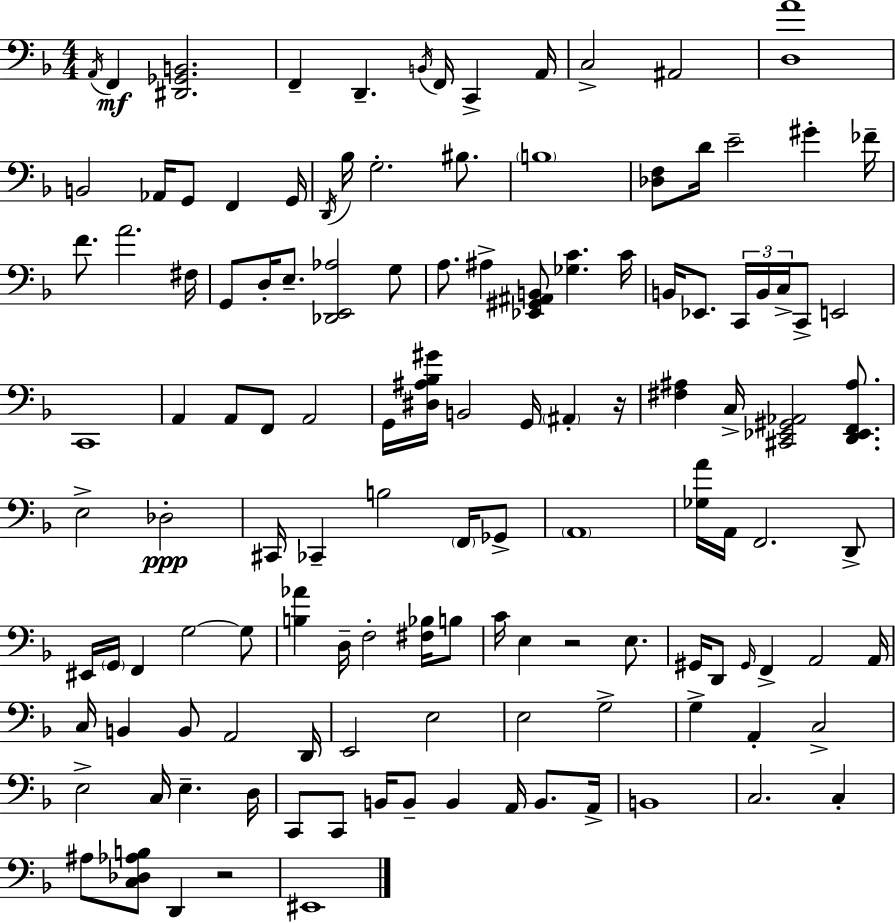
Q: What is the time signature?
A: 4/4